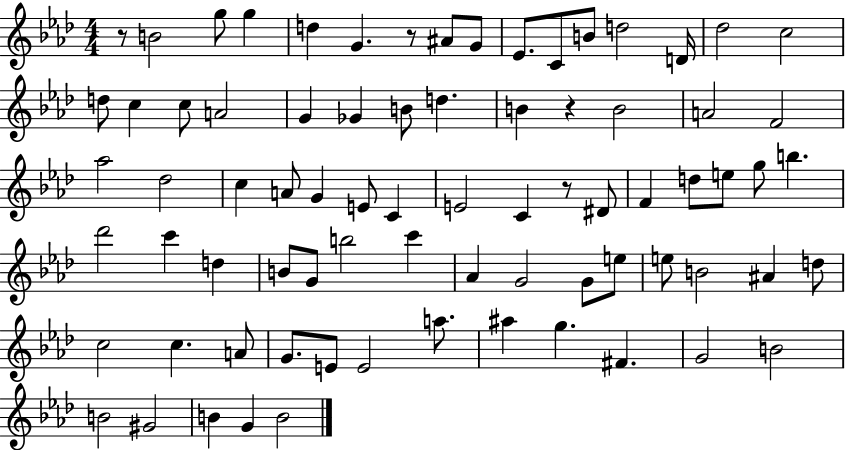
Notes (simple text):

R/e B4/h G5/e G5/q D5/q G4/q. R/e A#4/e G4/e Eb4/e. C4/e B4/e D5/h D4/s Db5/h C5/h D5/e C5/q C5/e A4/h G4/q Gb4/q B4/e D5/q. B4/q R/q B4/h A4/h F4/h Ab5/h Db5/h C5/q A4/e G4/q E4/e C4/q E4/h C4/q R/e D#4/e F4/q D5/e E5/e G5/e B5/q. Db6/h C6/q D5/q B4/e G4/e B5/h C6/q Ab4/q G4/h G4/e E5/e E5/e B4/h A#4/q D5/e C5/h C5/q. A4/e G4/e. E4/e E4/h A5/e. A#5/q G5/q. F#4/q. G4/h B4/h B4/h G#4/h B4/q G4/q B4/h